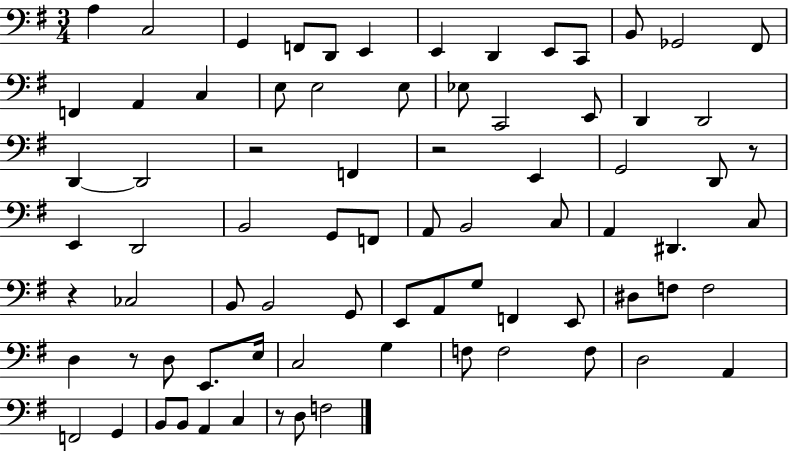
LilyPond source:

{
  \clef bass
  \numericTimeSignature
  \time 3/4
  \key g \major
  a4 c2 | g,4 f,8 d,8 e,4 | e,4 d,4 e,8 c,8 | b,8 ges,2 fis,8 | \break f,4 a,4 c4 | e8 e2 e8 | ees8 c,2 e,8 | d,4 d,2 | \break d,4~ d,2 | r2 f,4 | r2 e,4 | g,2 d,8 r8 | \break e,4 d,2 | b,2 g,8 f,8 | a,8 b,2 c8 | a,4 dis,4. c8 | \break r4 ces2 | b,8 b,2 g,8 | e,8 a,8 g8 f,4 e,8 | dis8 f8 f2 | \break d4 r8 d8 e,8. e16 | c2 g4 | f8 f2 f8 | d2 a,4 | \break f,2 g,4 | b,8 b,8 a,4 c4 | r8 d8 f2 | \bar "|."
}